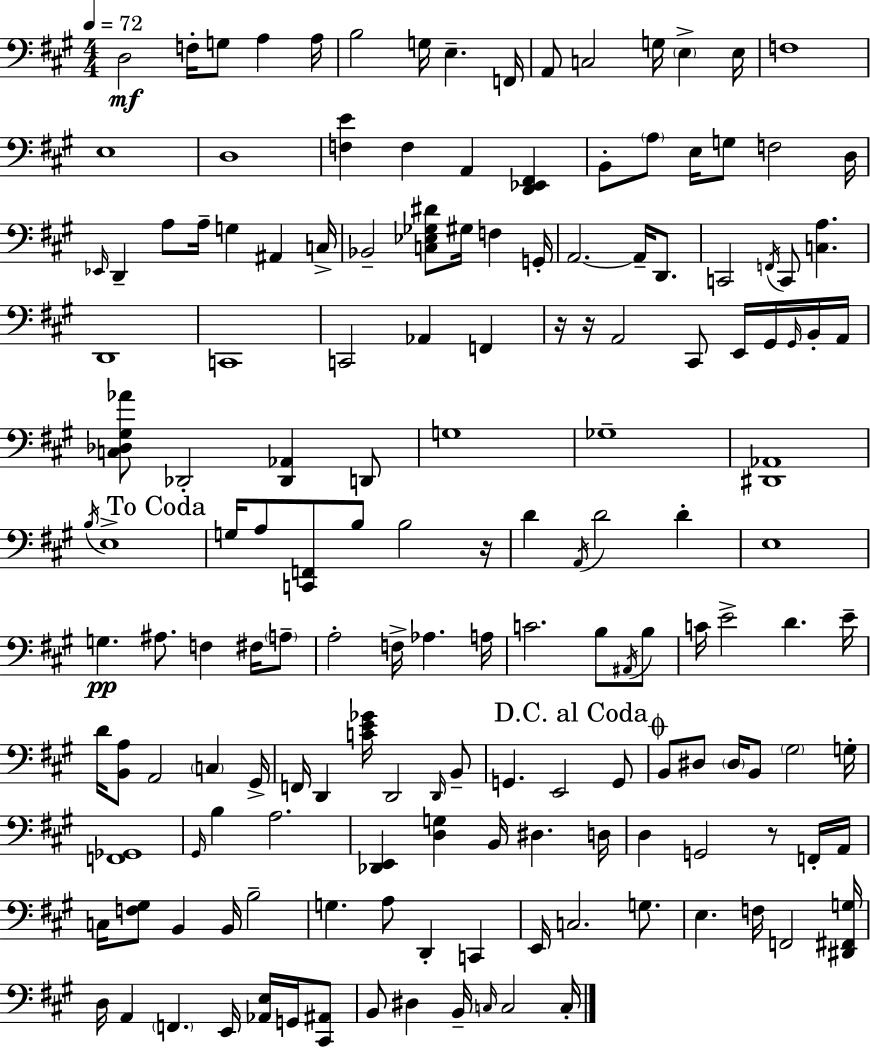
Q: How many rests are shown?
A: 4